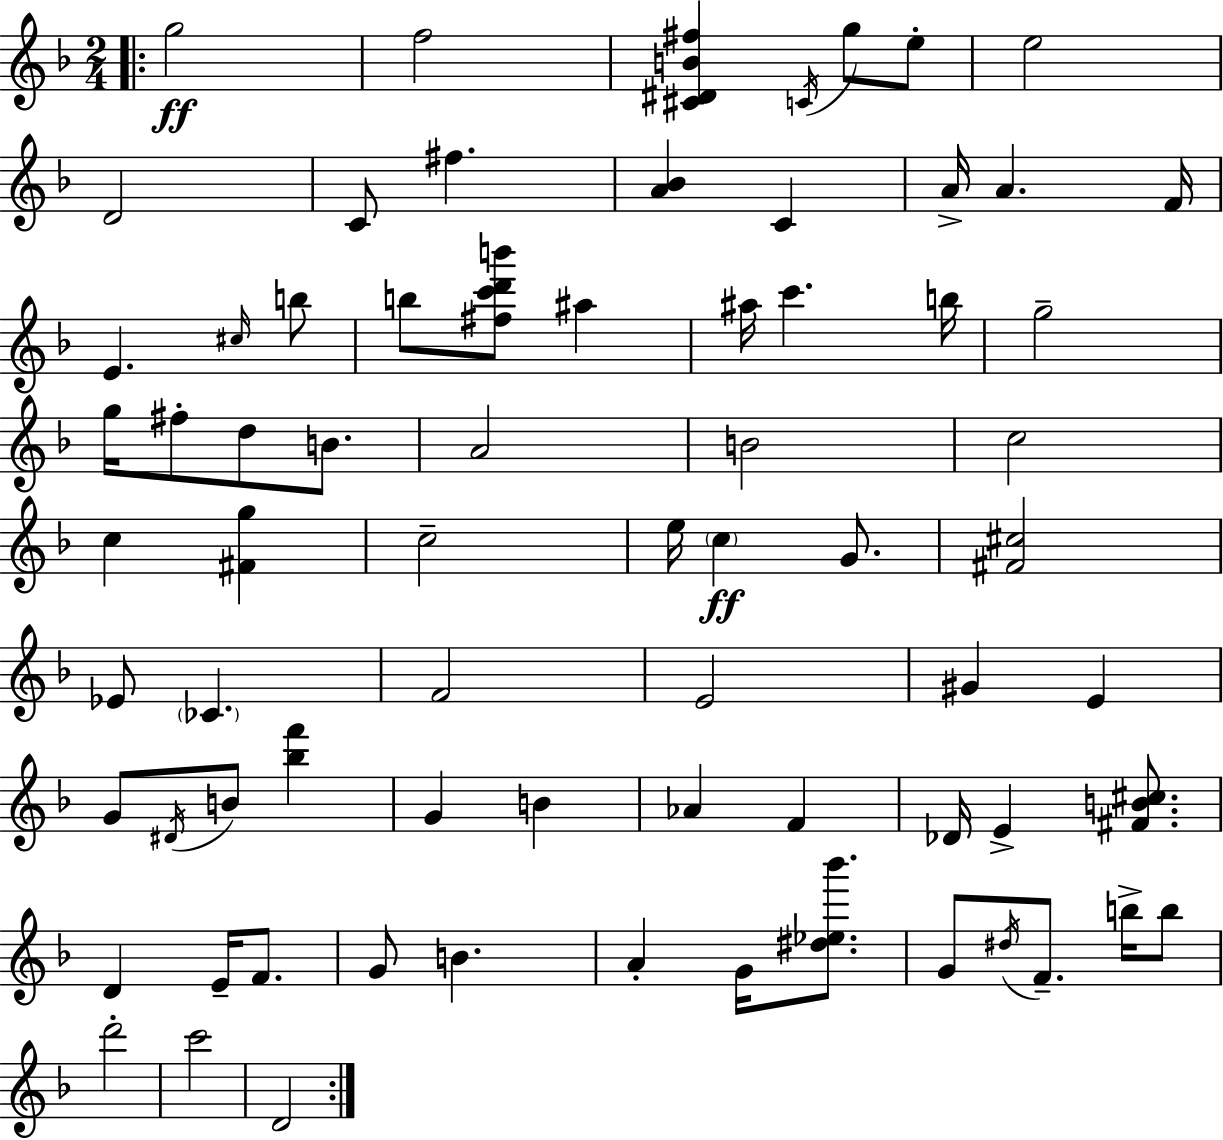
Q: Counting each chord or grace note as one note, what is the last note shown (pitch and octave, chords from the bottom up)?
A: D4